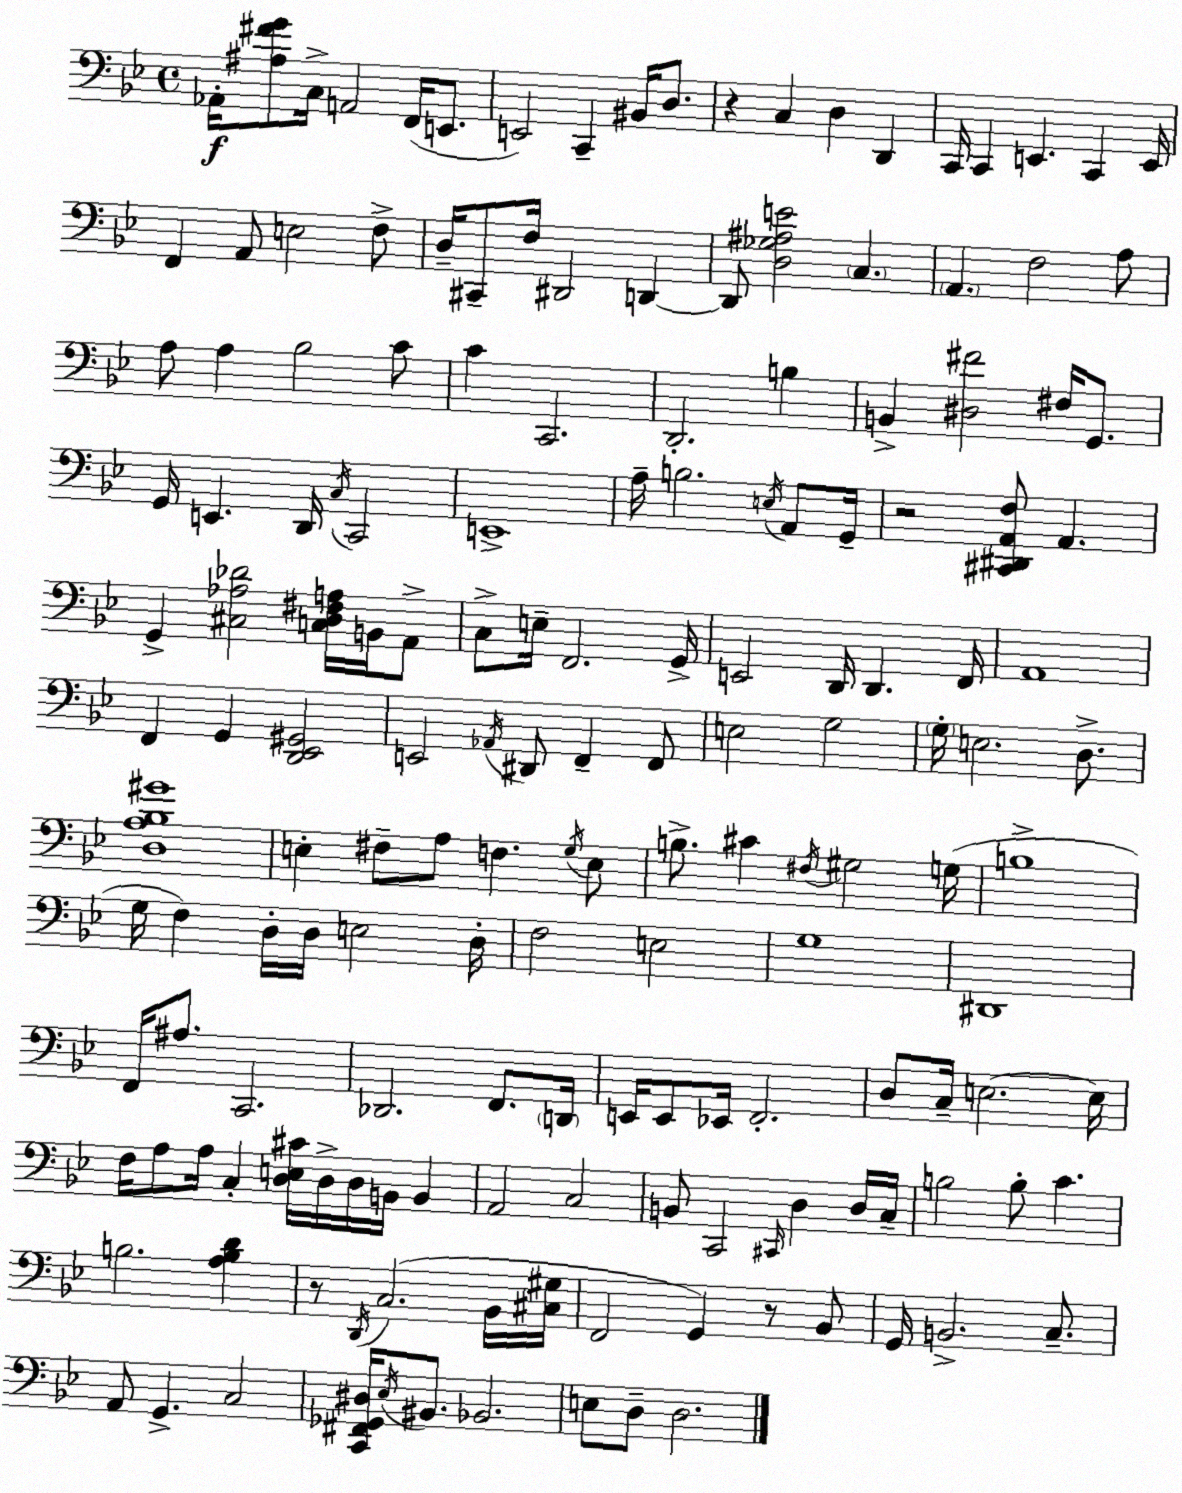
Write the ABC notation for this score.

X:1
T:
M:C
L:1/8
K:Gm clef=bass
!f!._A,,/2 [^A,^FG] !accent!C,/2 =A,,4 (=F,,/2 =E,,3/2 | =E,,4) !tenuto!C,,2 ^B,,/2 D,3/2 | z2 C,2 D,2 D,,2 | C,,/2 C,,2 =E,,3 C,,2 =E,,/2 |
F,,2 A,, =E,4 !accent!F, | !tenuto!D,/2 !tenuto!^C,, F,/2 ^D,,4 =D,,2- | D,, [D,_G,^A,=E]4 C,3 | A,,3 F,4 A, |
A, A,2 B,4 C | C2 C,,6 | .D,,6 =B,2 | !accent!=B,,2 [^D,^F]4 ^F,/2 G,,3/2 |
G,,/2 =E,,3 D,,/2 {/C,/2} C,,4 | !accent!=E,,8 | !tenuto!A,/2 =B,6 {/=E,/2} A,, !tenuto!G,,/2 | z4 [^C,,^D,,A,,F,] A,,3 |
!accent!G,,2 [^C,_A,_D]4 [=C,=D,^F,=A,]/2 =B,,/2 !accent!=A,, | !accent!C, !tenuto!=E,/2 F,,6 !accent!G,,/2 | =E,,4 D,,/2 D,,3 F,,/2 | A,,8 |
F,,2 G,,2 [D,,E,,^G,,]4 | =E,,4 {/_A,,/2} ^D,, !tenuto!F,,2 F,, | =E,4 G,4 | .G,/2 =E,6 !accent!D,3/2 |
[D,A,B,^G]8 | .=E,2 !tenuto!^F, A, =F,3 {/G,/2} =E, | !accent!=B,3/2 ^C2 {/^F,/2} ^G,4 (=G,/2 | !accent!=B,8 |
G,/2 F,2) .D,/2 D,/2 =E,4 .D,/2 | F,4 =E,4 | G,8 | ^D,,8 |
F,,/2 ^A,3/2 C,,6 | _D,,6 F,,3/2 =D,,/2 | =E,,/2 =E,, _E,,/2 .F,,6 | D, !tenuto!C,/2 =E,6- =E,/2 |
F,/2 A, A,/2 .C,2 [D,=E,^C]/2 !accent!D,/2 D,/2 =B,,/2 =B,,2 | A,,4 C,4 | =B,, C,,4 {^C,,/2} D,2 D,/2 !tenuto!=C,/2 | =B,4 .=B, C3 |
=B,6 [A,=B,D]2 | z {/D,,/2} (C,6 B,,/2 [^C,^G,]/2 | F,,4 G,,2) z B,, | G,,/2 !accent!=B,,6 !tenuto!C,3/2 |
A,, !accent!G,,3 C,4 | [C,,^F,,_G,,^D,]/2 {/E,/2} ^B,,3/2 _B,,6 | =E, !tenuto!D, D,6 |]